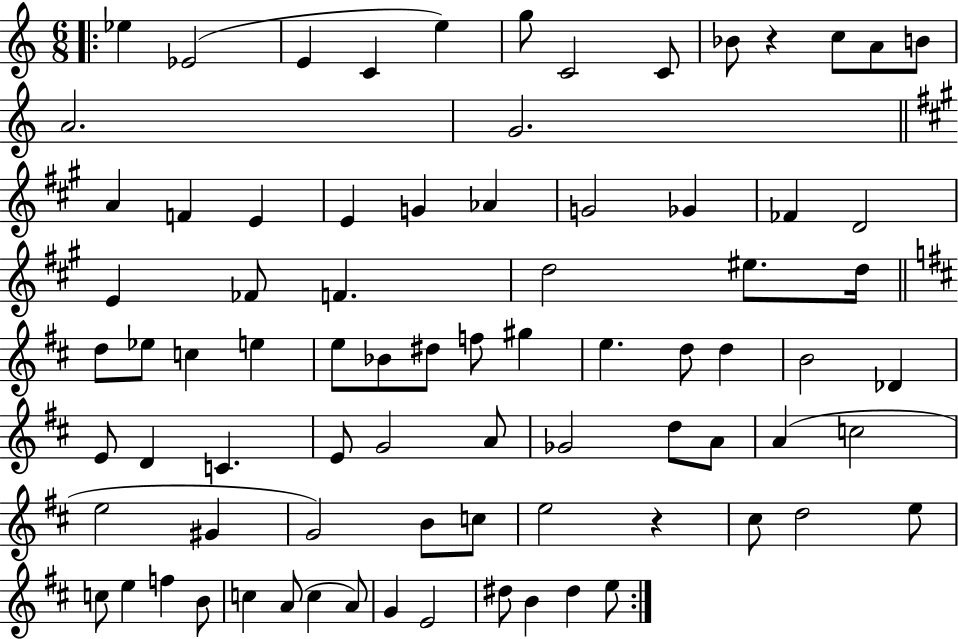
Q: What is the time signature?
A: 6/8